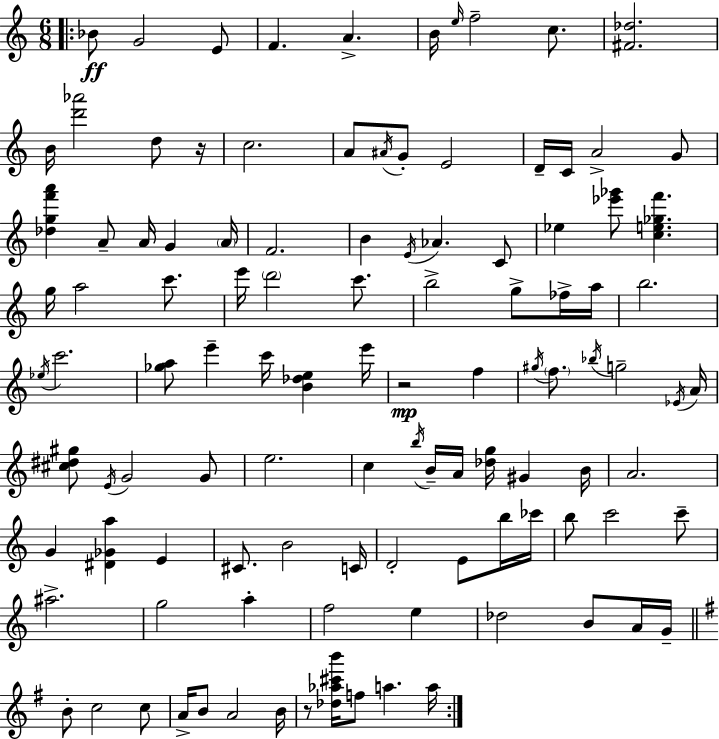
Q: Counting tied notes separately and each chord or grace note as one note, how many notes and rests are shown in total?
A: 109